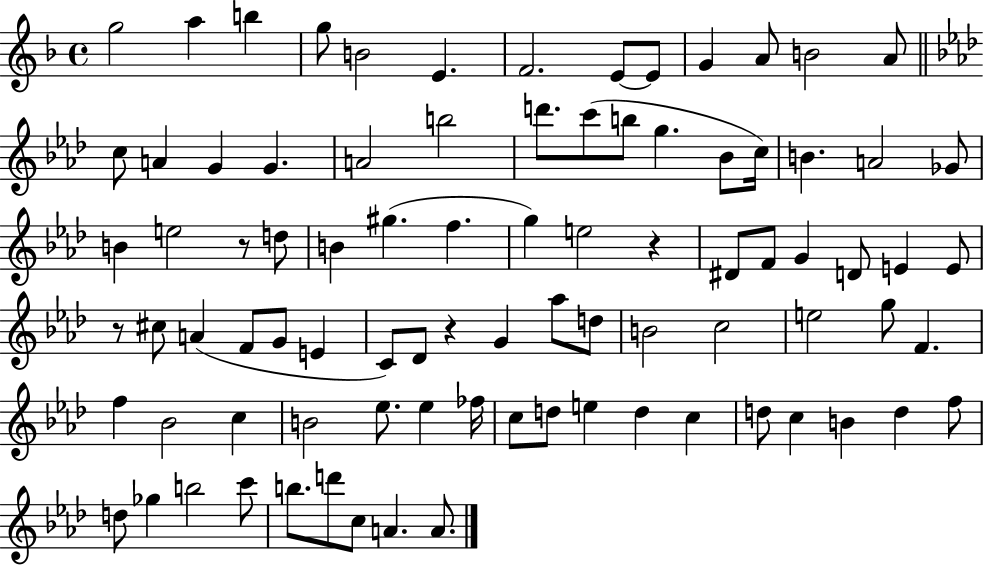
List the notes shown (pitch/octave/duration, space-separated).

G5/h A5/q B5/q G5/e B4/h E4/q. F4/h. E4/e E4/e G4/q A4/e B4/h A4/e C5/e A4/q G4/q G4/q. A4/h B5/h D6/e. C6/e B5/e G5/q. Bb4/e C5/s B4/q. A4/h Gb4/e B4/q E5/h R/e D5/e B4/q G#5/q. F5/q. G5/q E5/h R/q D#4/e F4/e G4/q D4/e E4/q E4/e R/e C#5/e A4/q F4/e G4/e E4/q C4/e Db4/e R/q G4/q Ab5/e D5/e B4/h C5/h E5/h G5/e F4/q. F5/q Bb4/h C5/q B4/h Eb5/e. Eb5/q Fb5/s C5/e D5/e E5/q D5/q C5/q D5/e C5/q B4/q D5/q F5/e D5/e Gb5/q B5/h C6/e B5/e. D6/e C5/e A4/q. A4/e.